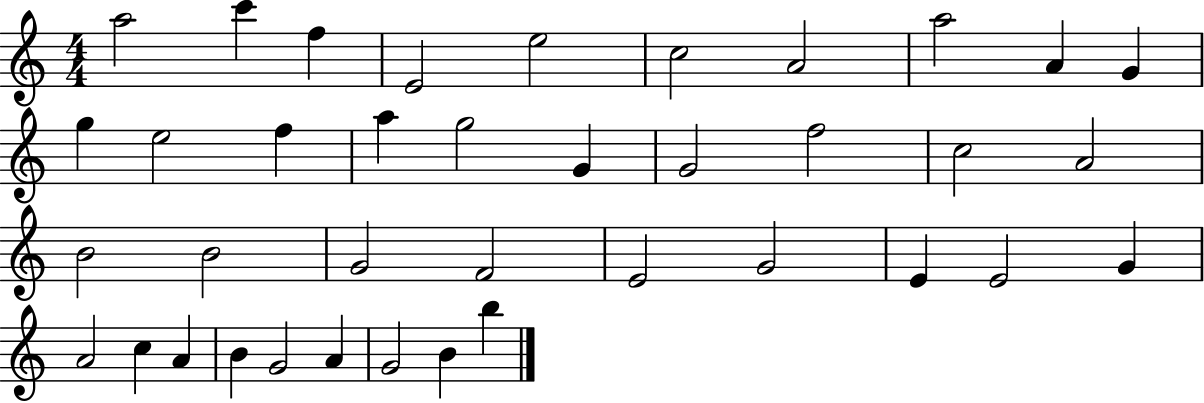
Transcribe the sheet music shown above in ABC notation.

X:1
T:
M:4/4
L:1/8
K:C
a4 c'2 f2 | E4 e4 | c4 A4 | a4 A2 G2 |
g2 e4 f2 | a2 g4 G2 | G4 f4 | c4 A4 |
B4 B4 | G4 F4 | E4 G4 | E2 E4 G2 |
A4 c2 A2 | B2 G4 A2 | G4 B2 b2 |]